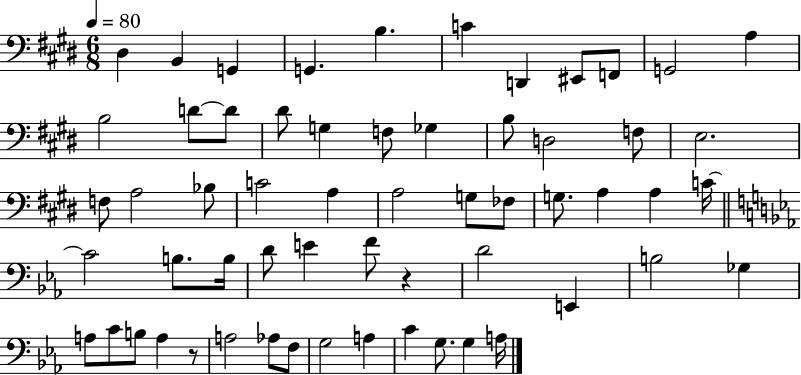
X:1
T:
M:6/8
L:1/8
Q:1/4=80
K:E clef=bass
D,2 B,,2 =G,,2 | =G,,3 B,3 | =C2 =D,,2 ^E,, =F,, | =G,,4 A,2 |
B,4 =D- =D | D =G,2 =F, _G,2 | B, =D,4 =F, | E,6 |
=F, A,4 _B, | =C4 A,2 | A,4 =G, _F, | =G,3/2 A,2 A,2 =C/2- ||
K:Eb clef=bass
C4 =B,3/2 =B,/2 | D =E2 F z2 | D4 =E,,2 | =B,4 _G,2 |
=A, C =B, =A,2 z | =A,4 _A, F, | G,4 =A,2 | C2 G,3/2 G,2 =A,/2 |]